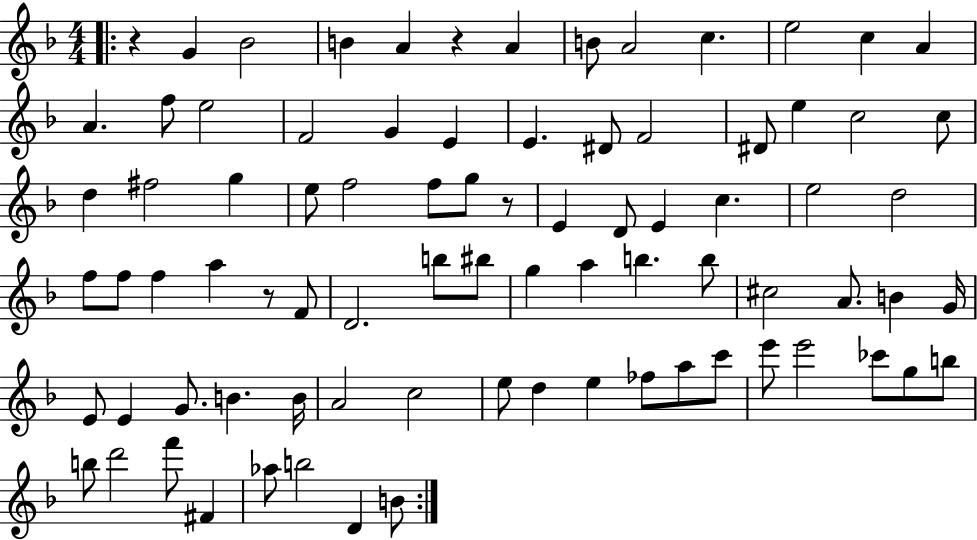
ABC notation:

X:1
T:
M:4/4
L:1/8
K:F
|: z2 G2 B4 | =B2 A2 z2 A2 | =B A4 c3 | e4 c2 A2 |
A3 f e4 | F4 G2 E2 | E3 ^D F4 | ^D e2 c4 c |
d2 ^f4 g2 | e f4 f g z | E2 D E2 c3 | e4 d4 |
f f f2 a2 z F | D6 =b ^b | g2 a2 =b3 =b | ^c4 A3/2 =B2 G/2 |
E E2 G3/2 =B3 =B/2 | A4 c4 | e d2 e2 _f a c' | e' e'4 _c' g =b |
=b d'4 f' ^F2 | _a =b4 D2 =B :|